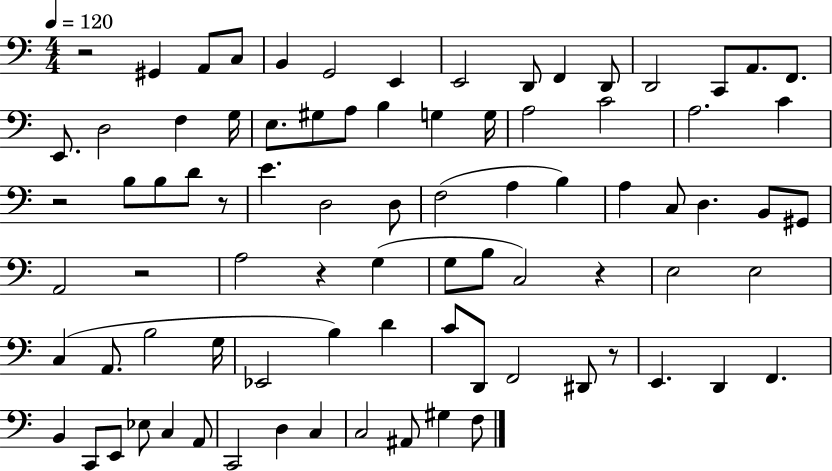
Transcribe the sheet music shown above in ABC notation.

X:1
T:
M:4/4
L:1/8
Q:1/4=120
K:C clef=bass
z4 ^G,,2 A,, C, | B,,2 G,,4 E,,2 | E,,4 D,, F,,2 D,, | D,,4 C,, A,,3/2 F,,3/2 |
E,,3/2 D,4 F,2 G,/2 | E,3/2 ^G, A, B,2 =G,2 =G,/2 | A,4 C4 | A,6 C2 |
z4 B, B, D z | E3 D,4 D, | (F,4 A,2 B,2) | A,2 C, D,3 B,, ^G,, |
A,,4 z4 | A,4 z2 (G,2 | G, B, C,4) z2 | E,4 E,4 |
(C,2 A,,3/2 B,4 G,/2 | _E,,4 B,2) D2 | C D,, F,,4 ^D,, z | E,,3 D,,2 F,,3 |
B,,2 C,, E,, _E, C,2 A,, | C,,4 D,2 C,2 | C,4 ^A,, ^G,2 F, |]